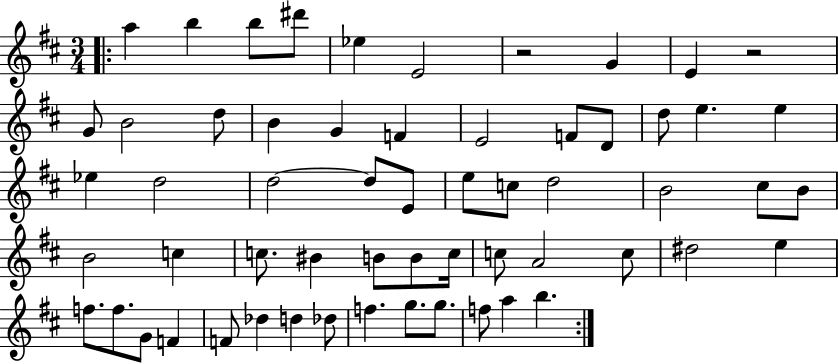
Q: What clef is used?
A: treble